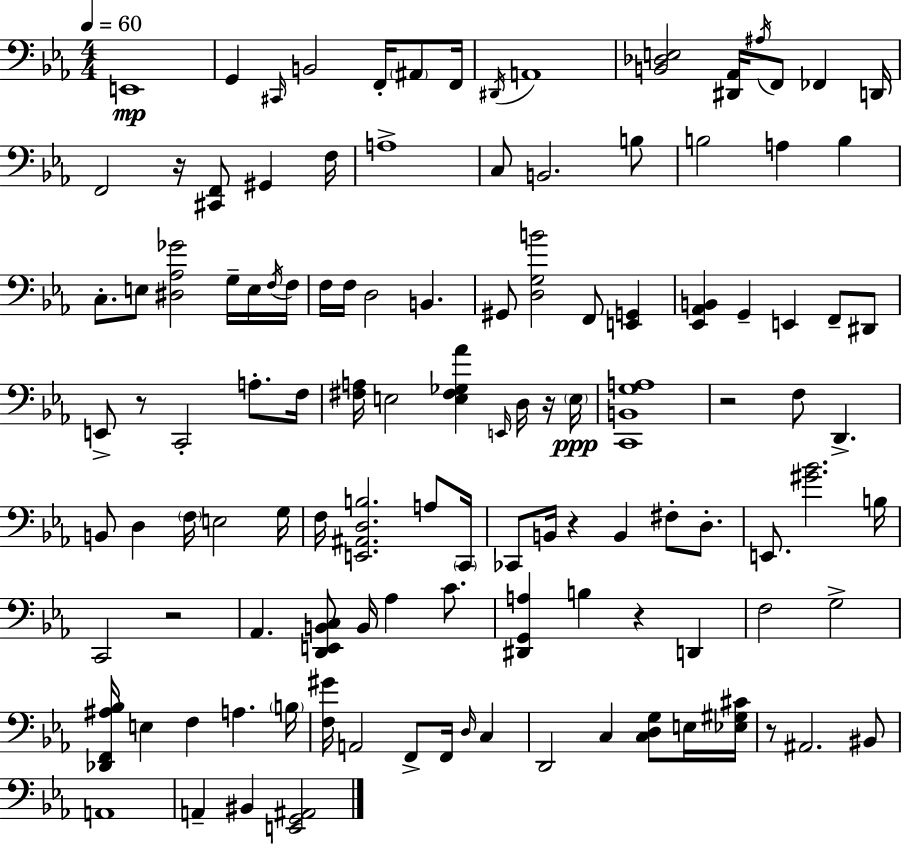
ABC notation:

X:1
T:
M:4/4
L:1/8
Q:1/4=60
K:Eb clef=bass
!mp!=E,,8 | G,,2 {^C,,/2} =B,,4 .F,,/2 ^A,, F,,/2 | {/^D,,/2} =A,,8 | [=B,,_D,=E,]4 [^D,,A,,]/2 {/^A,/2} F,, _F,,2 =D,,/2 |
F,,4 z/2 [^C,,F,,] ^G,,2 F,/2 | !accent!=A,8 | C, =B,,6 =B, | =B,4 =A,2 =B,2 |
.C,3/2 =E, [^D,A,_G]4 !tenuto!=G,/2 =E,/2 {/F,/2} F,/2 | F,/2 F,/2 D,4 =B,,3 | ^G,, [D,=G,=B]4 F,, [=E,,=G,,]2 | [E,,A,,=B,,]2 !tenuto!G,,2 =E,,2 !tenuto!F,, ^D,, |
!accent!=E,, z .C,,4 .=A,3/2 F,/2 | [^F,=A,]/2 =E,4 [=E,^F,_G,_A]2 {=E,,/2} D,/2 z/2 !ppp!=E,/2 | [C,,=B,,G,=A,]8 | z4 F, !accent!D,,3 |
=B,, D,2 F,/2 =E,4 G,/2 | F,/2 [=E,,^A,,D,=B,]6 =A, C,,/2 | _C,, =B,,/2 z2 =B,,2 .^F, .D,3/2 | =E,,3/2 [^GB]6 =B,/2 |
C,,4 z4 | A,,3 [D,,=E,,=B,,C,] =B,,/2 A,2 C3/2 | [^D,,G,,=A,]2 =B,2 z2 =D,,2 | F,4 !accent!G,4 |
[_D,,F,,^A,B,]/2 =E,2 F,2 =A,3 =B,/2 | [F,^G]/2 =A,,4 !accent!F,, F,,/2 {D,/2} C,2 | D,,4 C,2 [C,D,G,] =E,/2 [_E,^G,^C]/2 | z ^A,,6 ^B,, |
=A,,8 | !tenuto!=A,,2 ^B,,2 [=E,,G,,^A,,]4 |]